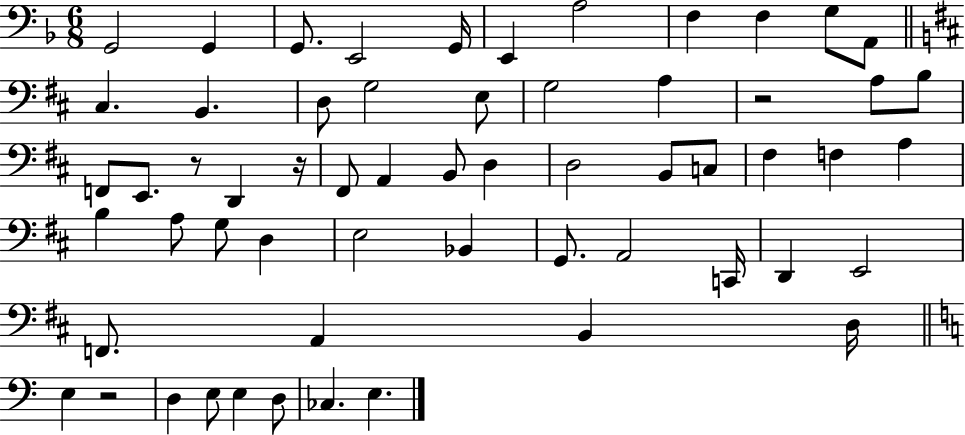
G2/h G2/q G2/e. E2/h G2/s E2/q A3/h F3/q F3/q G3/e A2/e C#3/q. B2/q. D3/e G3/h E3/e G3/h A3/q R/h A3/e B3/e F2/e E2/e. R/e D2/q R/s F#2/e A2/q B2/e D3/q D3/h B2/e C3/e F#3/q F3/q A3/q B3/q A3/e G3/e D3/q E3/h Bb2/q G2/e. A2/h C2/s D2/q E2/h F2/e. A2/q B2/q D3/s E3/q R/h D3/q E3/e E3/q D3/e Cb3/q. E3/q.